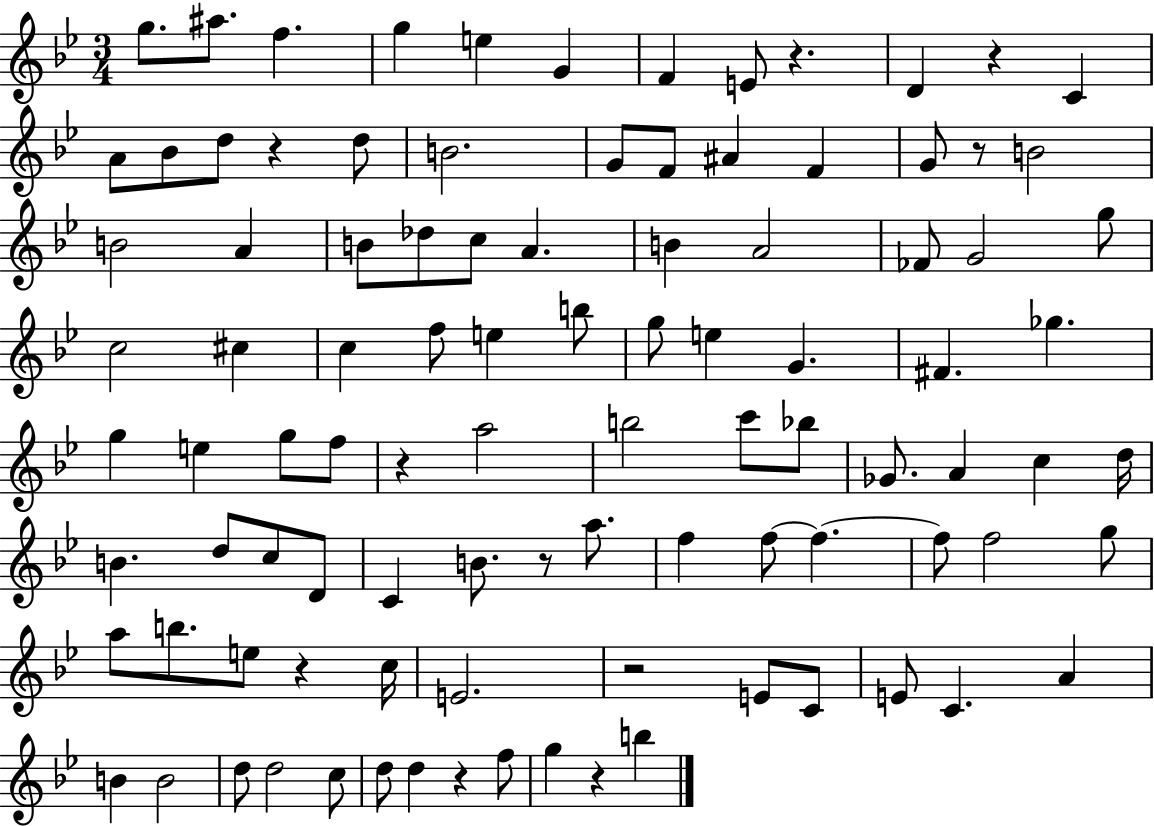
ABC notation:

X:1
T:
M:3/4
L:1/8
K:Bb
g3/2 ^a3/2 f3 | g2 =e2 G2 | F2 =E z3 | D2 z2 C2 |
A B d z2 d | =B6 | G F ^A2 F2 | G z =B4 |
=B4 A2 | =B _d c A3 | =B2 A4 | _F G4 g |
c4 ^c2 | c2 f =e2 =b | g =e2 G3 | ^F3 _g3 |
g2 =e2 g f | z2 a4 | =b4 c' _b | _G3/2 A2 c2 d/2 |
=B3 d c D | C2 =B3/2 z a3/2 | f2 f- f3- | f f4 g |
a =b3/2 =e z2 c/2 | =E6 | z4 =E C | =E C3 A2 |
=B2 =B4 | d d4 c | d d2 z2 f | g2 z2 =b2 |]